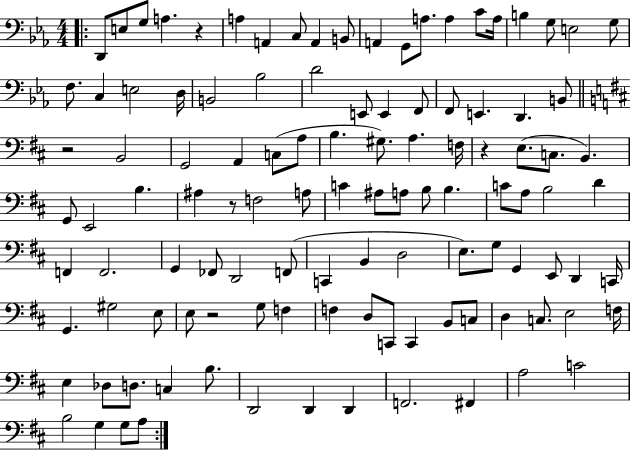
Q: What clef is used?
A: bass